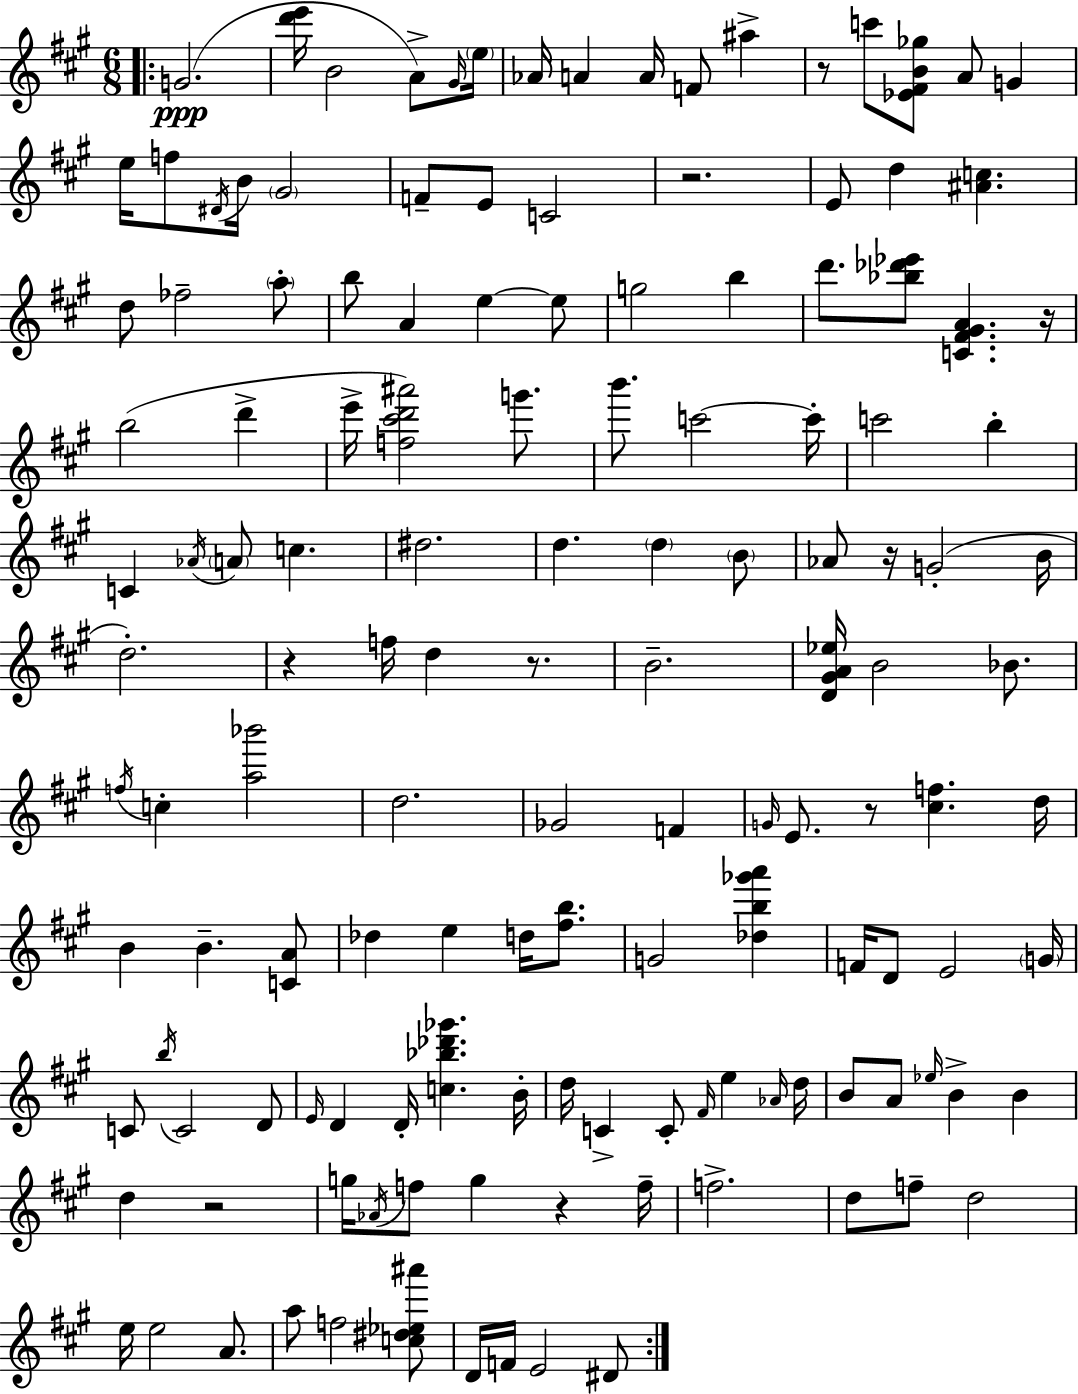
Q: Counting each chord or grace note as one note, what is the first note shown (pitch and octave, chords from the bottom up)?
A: G4